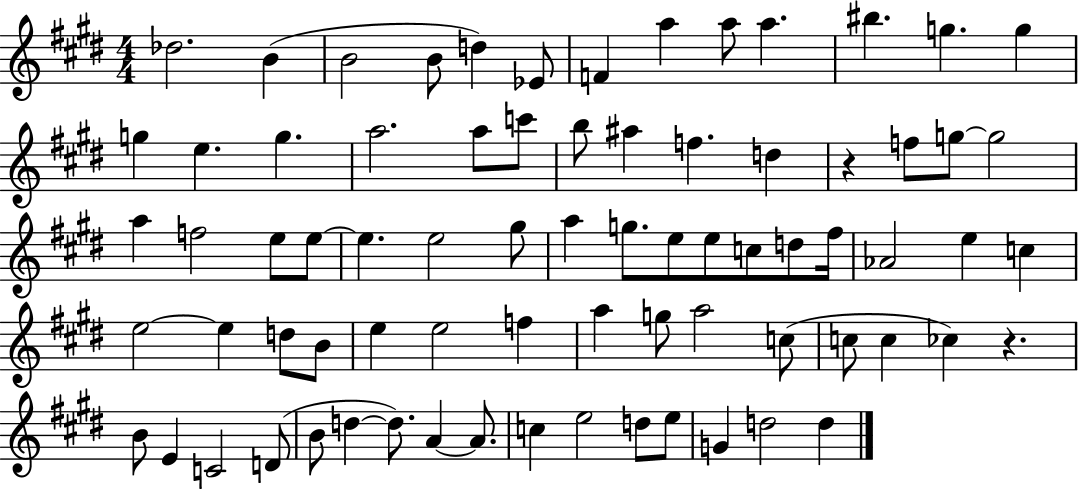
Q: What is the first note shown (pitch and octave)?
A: Db5